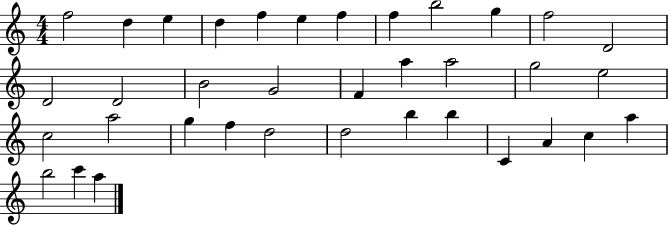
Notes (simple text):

F5/h D5/q E5/q D5/q F5/q E5/q F5/q F5/q B5/h G5/q F5/h D4/h D4/h D4/h B4/h G4/h F4/q A5/q A5/h G5/h E5/h C5/h A5/h G5/q F5/q D5/h D5/h B5/q B5/q C4/q A4/q C5/q A5/q B5/h C6/q A5/q